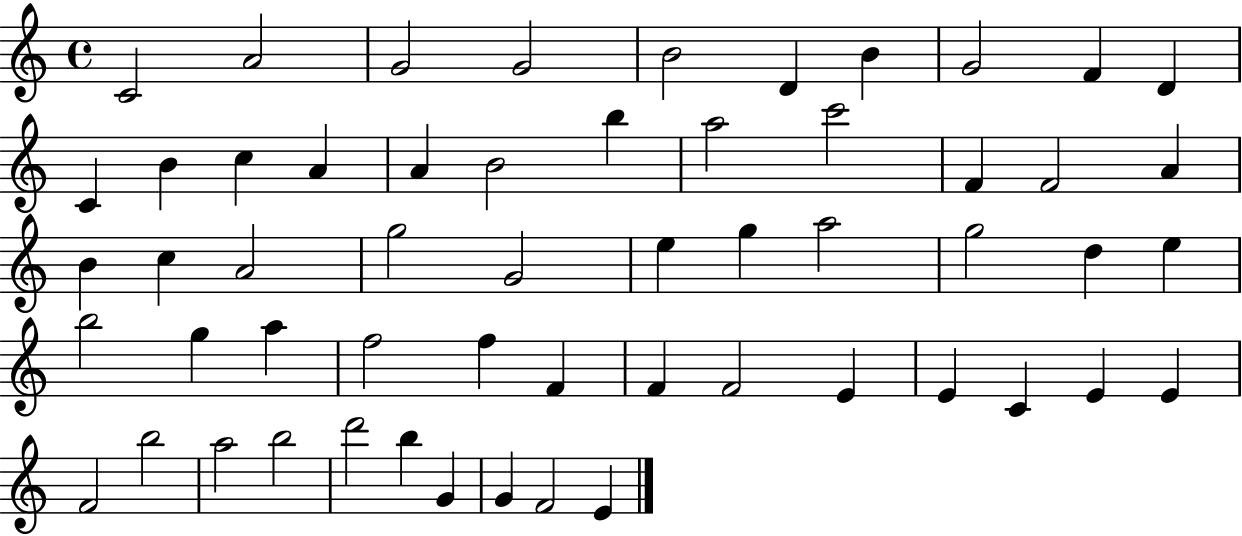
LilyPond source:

{
  \clef treble
  \time 4/4
  \defaultTimeSignature
  \key c \major
  c'2 a'2 | g'2 g'2 | b'2 d'4 b'4 | g'2 f'4 d'4 | \break c'4 b'4 c''4 a'4 | a'4 b'2 b''4 | a''2 c'''2 | f'4 f'2 a'4 | \break b'4 c''4 a'2 | g''2 g'2 | e''4 g''4 a''2 | g''2 d''4 e''4 | \break b''2 g''4 a''4 | f''2 f''4 f'4 | f'4 f'2 e'4 | e'4 c'4 e'4 e'4 | \break f'2 b''2 | a''2 b''2 | d'''2 b''4 g'4 | g'4 f'2 e'4 | \break \bar "|."
}